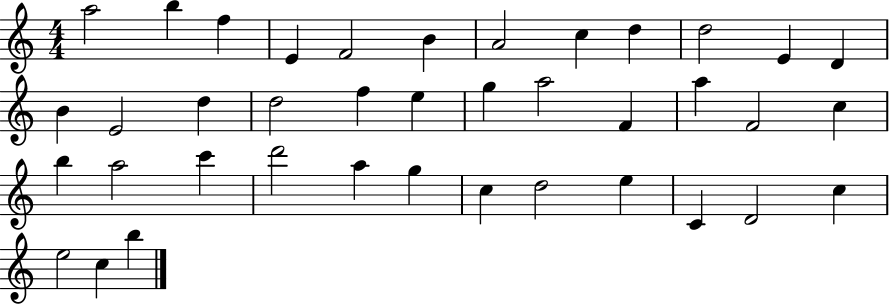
X:1
T:
M:4/4
L:1/8
K:C
a4 b2 f2 | E2 F4 B2 | A4 c2 d2 | d4 E2 D2 |
B2 E4 d2 | d4 f2 e2 | g2 a4 F2 | a2 F4 c2 |
b2 a4 c'2 | d'4 a2 g2 | c2 d4 e2 | C2 D4 c2 |
e4 c2 b2 |]